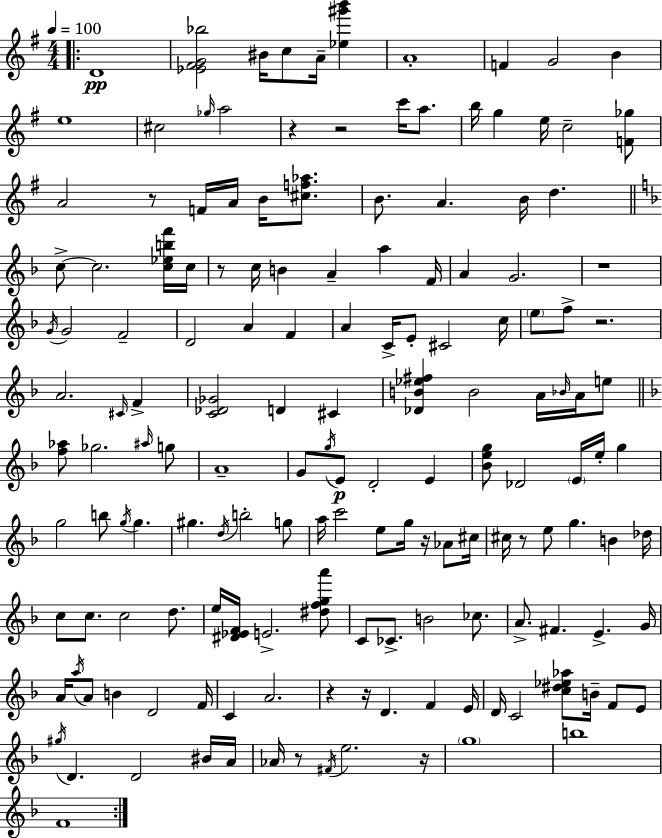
{
  \clef treble
  \numericTimeSignature
  \time 4/4
  \key e \minor
  \tempo 4 = 100
  \repeat volta 2 { \bar ".|:" d'1\pp | <ees' fis' g' bes''>2 bis'16 c''8 a'16-- <ees'' gis''' b'''>4 | a'1-. | f'4 g'2 b'4 | \break e''1 | cis''2 \grace { ges''16 } a''2 | r4 r2 c'''16 a''8. | b''16 g''4 e''16 c''2-- <f' ges''>8 | \break a'2 r8 f'16 a'16 b'16 <cis'' f'' aes''>8. | b'8. a'4. b'16 d''4. | \bar "||" \break \key f \major c''8->~ c''2. <c'' ees'' b'' f'''>16 c''16 | r8 c''16 b'4 a'4-- a''4 f'16 | a'4 g'2. | r1 | \break \acciaccatura { g'16 } g'2 f'2-- | d'2 a'4 f'4 | a'4 c'16-> e'8-. cis'2 c''16 | \parenthesize e''8 f''8-> r2. | \break a'2. \grace { cis'16 } f'4-> | <c' des' ges'>2 d'4 cis'4 | <des' b' ees'' fis''>4 b'2 a'16 \grace { bes'16 } a'16 e''8 | \bar "||" \break \key f \major <f'' aes''>8 ges''2. \grace { ais''16 } g''8 | a'1-- | g'8 \acciaccatura { g''16 }\p e'8 d'2-. e'4 | <bes' e'' g''>8 des'2 \parenthesize e'16 e''16-. g''4 | \break g''2 b''8 \acciaccatura { g''16 } g''4. | gis''4. \acciaccatura { d''16 } b''2-. g''8 | a''16 c'''2 e''8 g''16 r16 aes'8 cis''16 | cis''16 r8 e''8 g''4. b'4 des''16 | \break c''8 c''8. c''2 d''8. | e''16 <dis' ees' f'>16 e'2.-> <dis'' f'' g'' a'''>8 | c'8 ces'8.-> b'2 ces''8. | a'8.-> fis'4. e'4.-> g'16 | \break a'16 \acciaccatura { a''16 } a'8 b'4 d'2 f'16 | c'4 a'2. | r4 r16 d'4. f'4 e'16 | d'16 c'2 <c'' dis'' ees'' aes''>8 b'16-- f'8 e'8 | \break \acciaccatura { gis''16 } d'4. d'2 bis'16 a'16 | aes'16 r8 \acciaccatura { fis'16 } e''2. r16 | \parenthesize g''1 | b''1 | \break f'1 | }
}